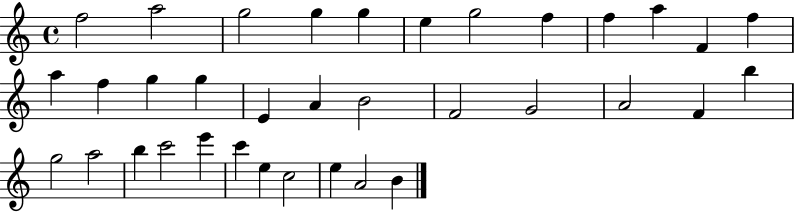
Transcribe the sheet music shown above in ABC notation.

X:1
T:
M:C
L:1/8
K:C
f4 a4 | g4 g2 g2 | e2 g4 f2 | f2 a2 F2 f2 |
a2 f2 g2 g2 | E2 A2 B4 | F4 G4 | A4 F2 b2 |
g4 a4 | b2 c'4 e'2 | c'2 e2 c4 | e2 A4 B2 |]